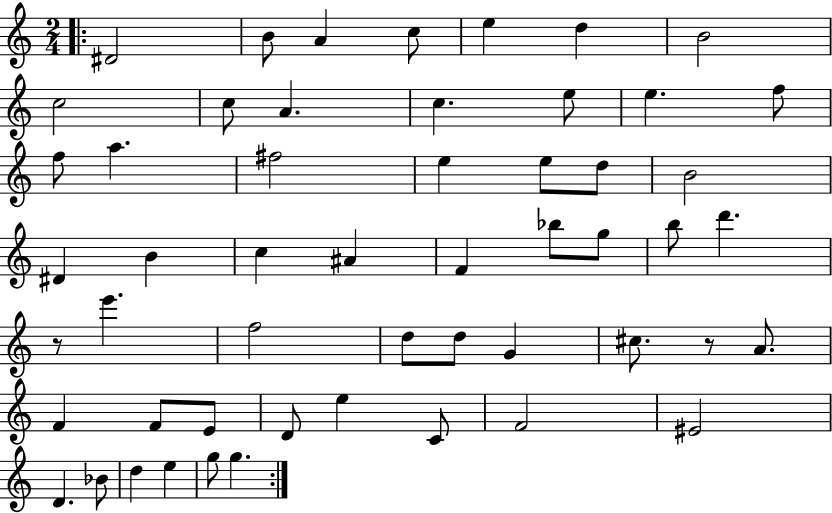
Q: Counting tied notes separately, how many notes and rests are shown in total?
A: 53